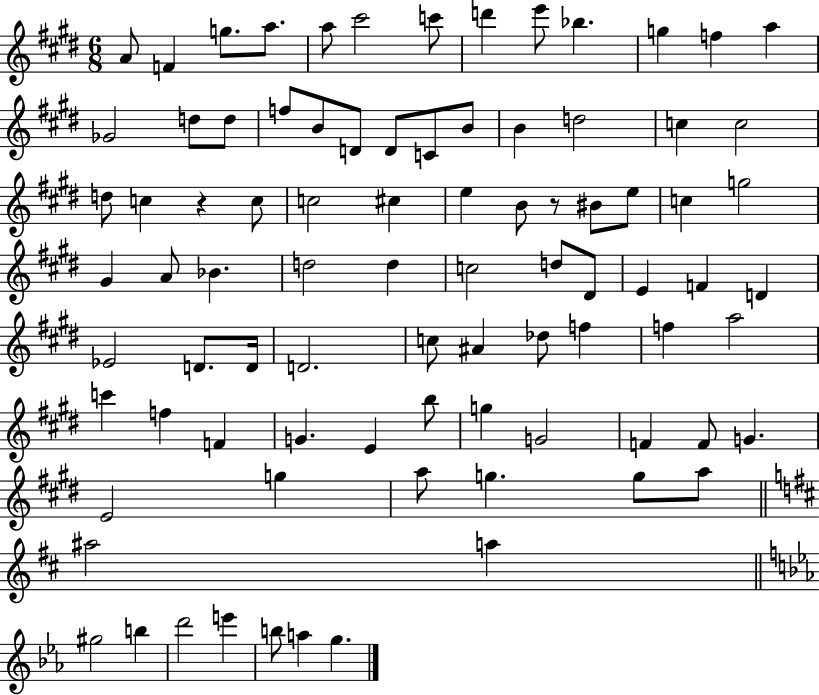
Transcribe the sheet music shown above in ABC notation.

X:1
T:
M:6/8
L:1/8
K:E
A =F2 =g3/2 a3/2 | a c'4 =c' | =d'2 e' _b3 | =g2 =f2 a2 |
_G4 =d =d | =f B =D =D =C B | B2 =d4 | =c2 =c4 |
=d =c2 z2 =c | =c4 ^c2 | e2 B z ^B e | =c2 =g4 |
G2 A _B3 | =d4 =d2 | =c4 =d ^D | E2 =F2 =D2 |
_E4 =D3/2 =D/2 | =D6 | =c ^A2 _d =f2 | =f2 a4 |
=c'2 =f2 =F2 | =G3 E2 b | =g2 =G4 | =F2 =F =G3 |
E4 =g2 | a =g3 =g a ||
K:Bm
^a4 =a2 ||
K:Cm
^g4 =b2 | d'4 =e'2 | =b =a2 g3 |]